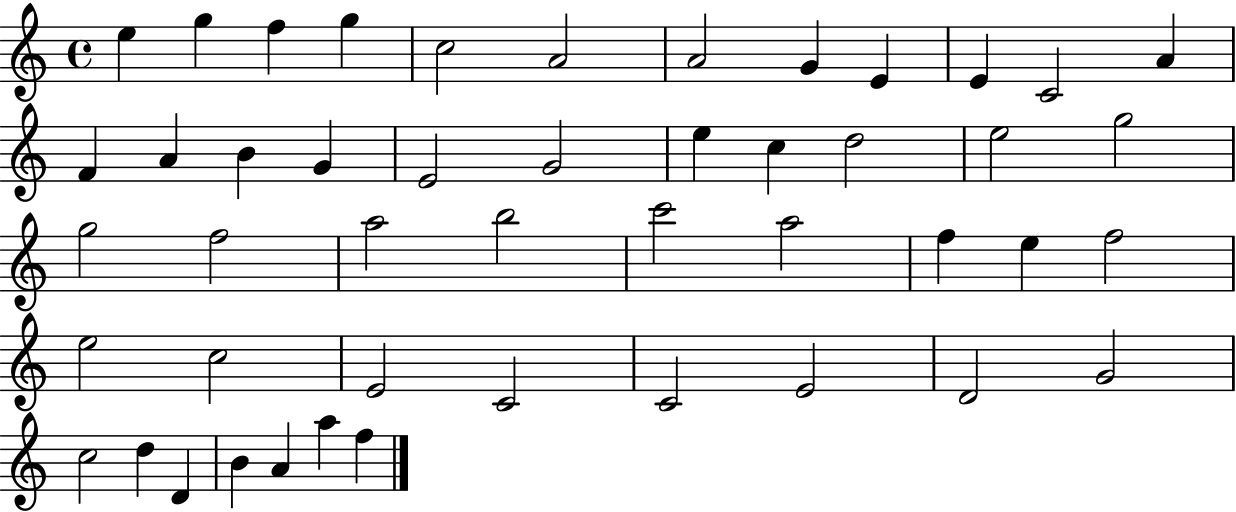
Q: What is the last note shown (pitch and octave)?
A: F5